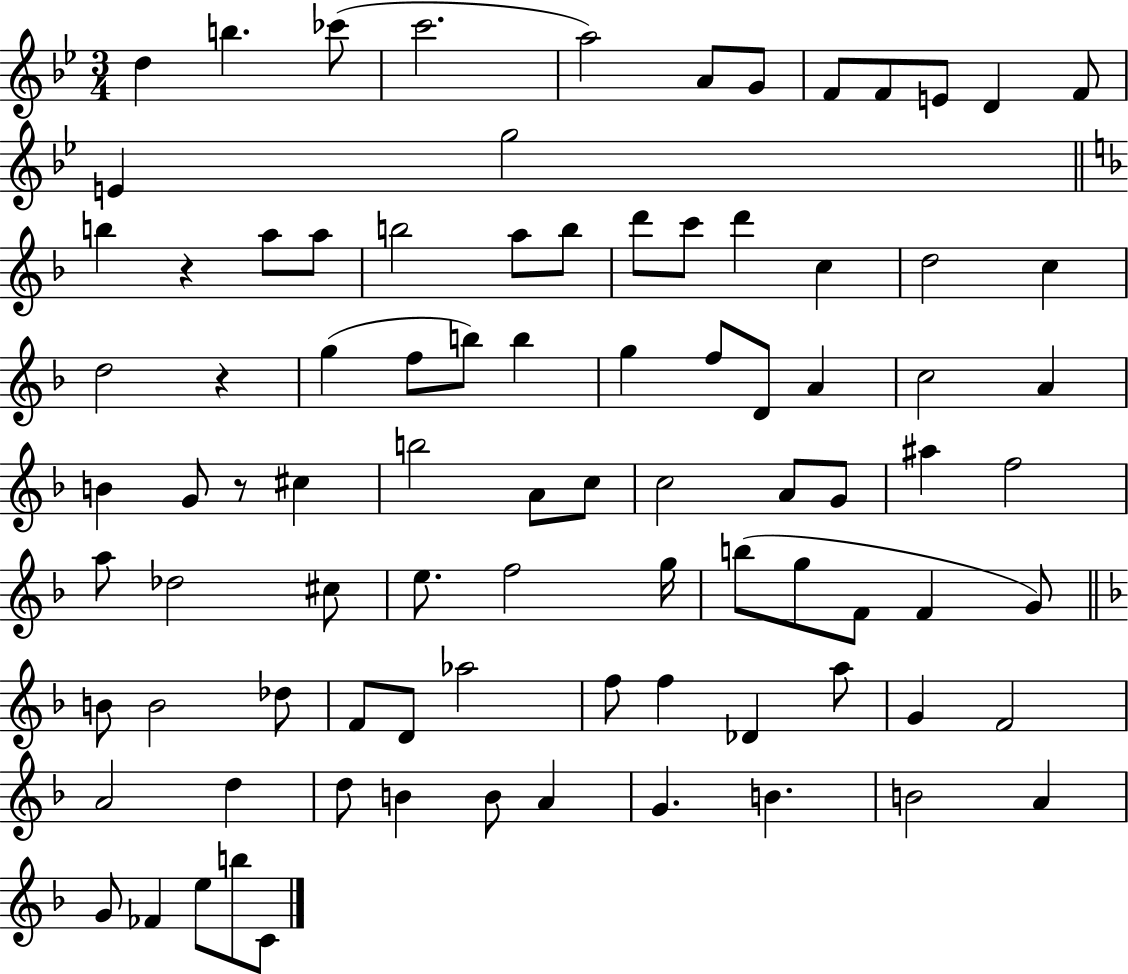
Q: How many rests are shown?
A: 3